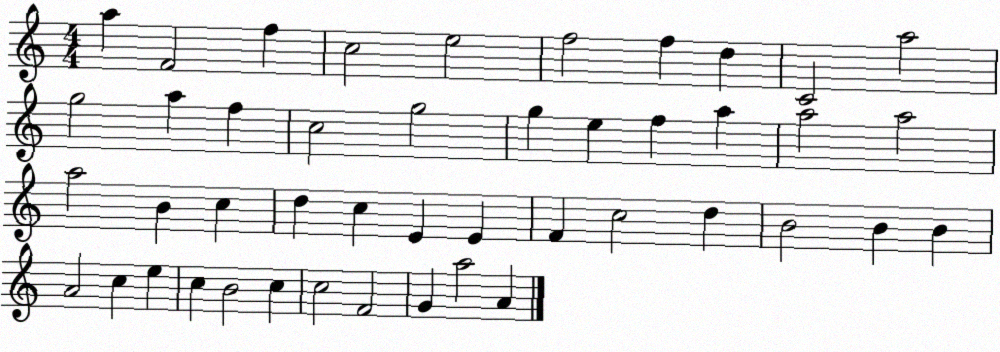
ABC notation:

X:1
T:
M:4/4
L:1/8
K:C
a2 F4 f2 | c4 e4 | f4 f2 d2 | C4 a4 |
g4 a2 f2 | c4 g4 | g2 e2 f2 a2 | a4 a4 |
a4 B2 c2 | d2 c2 E2 E2 | F2 c4 d2 | B4 B2 B2 |
A4 c2 e2 | c2 B4 c2 | c4 F4 | G2 a4 A2 |]